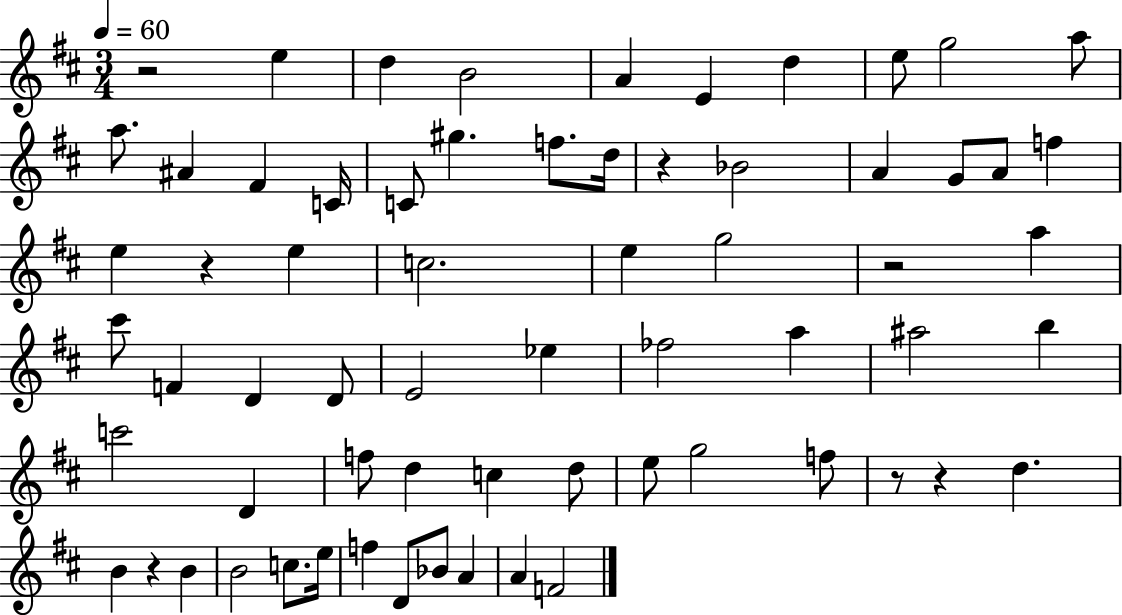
R/h E5/q D5/q B4/h A4/q E4/q D5/q E5/e G5/h A5/e A5/e. A#4/q F#4/q C4/s C4/e G#5/q. F5/e. D5/s R/q Bb4/h A4/q G4/e A4/e F5/q E5/q R/q E5/q C5/h. E5/q G5/h R/h A5/q C#6/e F4/q D4/q D4/e E4/h Eb5/q Fb5/h A5/q A#5/h B5/q C6/h D4/q F5/e D5/q C5/q D5/e E5/e G5/h F5/e R/e R/q D5/q. B4/q R/q B4/q B4/h C5/e. E5/s F5/q D4/e Bb4/e A4/q A4/q F4/h